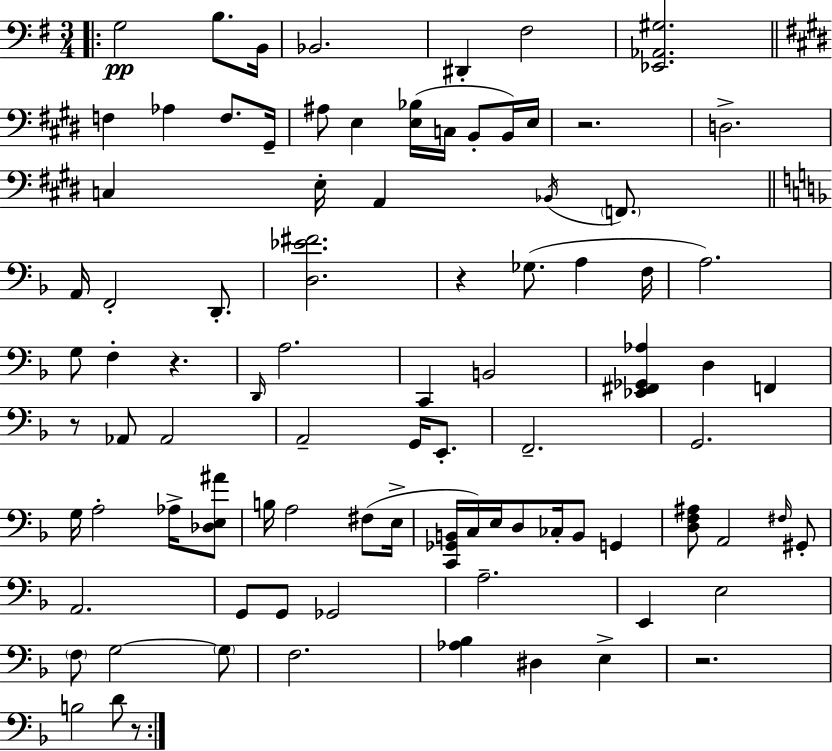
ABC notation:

X:1
T:
M:3/4
L:1/8
K:Em clef=bass
|: !pp!G,4 B,3/2 B,,/2 | _B,,6 | .^D,,2 F,4 | [_E,,_A,,^G,]6 ||
K:E clef=bass
=F,2 _A,2 =F,3/2 !tenuto!G,,/2 | ^A, E,2 ([E,_B,]/2 =C,/2 .=B,, =B,,/2) E,/2 | z6 | !accent!=D,6 |
=C,2 .E,/2 A,,2 {/_B,,/2} =F,,3/2 ||
K:F clef=bass
A,,/2 .F,,4 .D,,3/2 | [D,_E^F]6 | z2 (_G,3/2 A,2 F,/2 | A,6) |
G, .F,2 z3 | {D,,/2} A,6 | C,,2 =B,,4 | [_E,,^F,,_G,,_A,]2 D,2 =F,,2 |
z _A,, _A,,4 | !tenuto!A,,4 G,,/2 .E,,3/2 | !tenuto!F,,6 | G,,6 |
G,/2 .A,4 !accent!_A,/2 [_D,E,^A] | =B,/2 A,4 (^F, !accent!E,/2 | [C,,_G,,=B,,]/2 C,/2) E,/2 D, ._C,/2 =B,, =G,,2 | [D,F,^A,] =A,,4 {^F,/2} .^G,, |
A,,6 | G,, G,, _G,,4 | !tenuto!A,6 | E,,2 E,4 |
F, G,4- G, | F,6 | [_A,B,]2 ^D,2 !accent!E,2 | z6 |
=B,4 D z :|